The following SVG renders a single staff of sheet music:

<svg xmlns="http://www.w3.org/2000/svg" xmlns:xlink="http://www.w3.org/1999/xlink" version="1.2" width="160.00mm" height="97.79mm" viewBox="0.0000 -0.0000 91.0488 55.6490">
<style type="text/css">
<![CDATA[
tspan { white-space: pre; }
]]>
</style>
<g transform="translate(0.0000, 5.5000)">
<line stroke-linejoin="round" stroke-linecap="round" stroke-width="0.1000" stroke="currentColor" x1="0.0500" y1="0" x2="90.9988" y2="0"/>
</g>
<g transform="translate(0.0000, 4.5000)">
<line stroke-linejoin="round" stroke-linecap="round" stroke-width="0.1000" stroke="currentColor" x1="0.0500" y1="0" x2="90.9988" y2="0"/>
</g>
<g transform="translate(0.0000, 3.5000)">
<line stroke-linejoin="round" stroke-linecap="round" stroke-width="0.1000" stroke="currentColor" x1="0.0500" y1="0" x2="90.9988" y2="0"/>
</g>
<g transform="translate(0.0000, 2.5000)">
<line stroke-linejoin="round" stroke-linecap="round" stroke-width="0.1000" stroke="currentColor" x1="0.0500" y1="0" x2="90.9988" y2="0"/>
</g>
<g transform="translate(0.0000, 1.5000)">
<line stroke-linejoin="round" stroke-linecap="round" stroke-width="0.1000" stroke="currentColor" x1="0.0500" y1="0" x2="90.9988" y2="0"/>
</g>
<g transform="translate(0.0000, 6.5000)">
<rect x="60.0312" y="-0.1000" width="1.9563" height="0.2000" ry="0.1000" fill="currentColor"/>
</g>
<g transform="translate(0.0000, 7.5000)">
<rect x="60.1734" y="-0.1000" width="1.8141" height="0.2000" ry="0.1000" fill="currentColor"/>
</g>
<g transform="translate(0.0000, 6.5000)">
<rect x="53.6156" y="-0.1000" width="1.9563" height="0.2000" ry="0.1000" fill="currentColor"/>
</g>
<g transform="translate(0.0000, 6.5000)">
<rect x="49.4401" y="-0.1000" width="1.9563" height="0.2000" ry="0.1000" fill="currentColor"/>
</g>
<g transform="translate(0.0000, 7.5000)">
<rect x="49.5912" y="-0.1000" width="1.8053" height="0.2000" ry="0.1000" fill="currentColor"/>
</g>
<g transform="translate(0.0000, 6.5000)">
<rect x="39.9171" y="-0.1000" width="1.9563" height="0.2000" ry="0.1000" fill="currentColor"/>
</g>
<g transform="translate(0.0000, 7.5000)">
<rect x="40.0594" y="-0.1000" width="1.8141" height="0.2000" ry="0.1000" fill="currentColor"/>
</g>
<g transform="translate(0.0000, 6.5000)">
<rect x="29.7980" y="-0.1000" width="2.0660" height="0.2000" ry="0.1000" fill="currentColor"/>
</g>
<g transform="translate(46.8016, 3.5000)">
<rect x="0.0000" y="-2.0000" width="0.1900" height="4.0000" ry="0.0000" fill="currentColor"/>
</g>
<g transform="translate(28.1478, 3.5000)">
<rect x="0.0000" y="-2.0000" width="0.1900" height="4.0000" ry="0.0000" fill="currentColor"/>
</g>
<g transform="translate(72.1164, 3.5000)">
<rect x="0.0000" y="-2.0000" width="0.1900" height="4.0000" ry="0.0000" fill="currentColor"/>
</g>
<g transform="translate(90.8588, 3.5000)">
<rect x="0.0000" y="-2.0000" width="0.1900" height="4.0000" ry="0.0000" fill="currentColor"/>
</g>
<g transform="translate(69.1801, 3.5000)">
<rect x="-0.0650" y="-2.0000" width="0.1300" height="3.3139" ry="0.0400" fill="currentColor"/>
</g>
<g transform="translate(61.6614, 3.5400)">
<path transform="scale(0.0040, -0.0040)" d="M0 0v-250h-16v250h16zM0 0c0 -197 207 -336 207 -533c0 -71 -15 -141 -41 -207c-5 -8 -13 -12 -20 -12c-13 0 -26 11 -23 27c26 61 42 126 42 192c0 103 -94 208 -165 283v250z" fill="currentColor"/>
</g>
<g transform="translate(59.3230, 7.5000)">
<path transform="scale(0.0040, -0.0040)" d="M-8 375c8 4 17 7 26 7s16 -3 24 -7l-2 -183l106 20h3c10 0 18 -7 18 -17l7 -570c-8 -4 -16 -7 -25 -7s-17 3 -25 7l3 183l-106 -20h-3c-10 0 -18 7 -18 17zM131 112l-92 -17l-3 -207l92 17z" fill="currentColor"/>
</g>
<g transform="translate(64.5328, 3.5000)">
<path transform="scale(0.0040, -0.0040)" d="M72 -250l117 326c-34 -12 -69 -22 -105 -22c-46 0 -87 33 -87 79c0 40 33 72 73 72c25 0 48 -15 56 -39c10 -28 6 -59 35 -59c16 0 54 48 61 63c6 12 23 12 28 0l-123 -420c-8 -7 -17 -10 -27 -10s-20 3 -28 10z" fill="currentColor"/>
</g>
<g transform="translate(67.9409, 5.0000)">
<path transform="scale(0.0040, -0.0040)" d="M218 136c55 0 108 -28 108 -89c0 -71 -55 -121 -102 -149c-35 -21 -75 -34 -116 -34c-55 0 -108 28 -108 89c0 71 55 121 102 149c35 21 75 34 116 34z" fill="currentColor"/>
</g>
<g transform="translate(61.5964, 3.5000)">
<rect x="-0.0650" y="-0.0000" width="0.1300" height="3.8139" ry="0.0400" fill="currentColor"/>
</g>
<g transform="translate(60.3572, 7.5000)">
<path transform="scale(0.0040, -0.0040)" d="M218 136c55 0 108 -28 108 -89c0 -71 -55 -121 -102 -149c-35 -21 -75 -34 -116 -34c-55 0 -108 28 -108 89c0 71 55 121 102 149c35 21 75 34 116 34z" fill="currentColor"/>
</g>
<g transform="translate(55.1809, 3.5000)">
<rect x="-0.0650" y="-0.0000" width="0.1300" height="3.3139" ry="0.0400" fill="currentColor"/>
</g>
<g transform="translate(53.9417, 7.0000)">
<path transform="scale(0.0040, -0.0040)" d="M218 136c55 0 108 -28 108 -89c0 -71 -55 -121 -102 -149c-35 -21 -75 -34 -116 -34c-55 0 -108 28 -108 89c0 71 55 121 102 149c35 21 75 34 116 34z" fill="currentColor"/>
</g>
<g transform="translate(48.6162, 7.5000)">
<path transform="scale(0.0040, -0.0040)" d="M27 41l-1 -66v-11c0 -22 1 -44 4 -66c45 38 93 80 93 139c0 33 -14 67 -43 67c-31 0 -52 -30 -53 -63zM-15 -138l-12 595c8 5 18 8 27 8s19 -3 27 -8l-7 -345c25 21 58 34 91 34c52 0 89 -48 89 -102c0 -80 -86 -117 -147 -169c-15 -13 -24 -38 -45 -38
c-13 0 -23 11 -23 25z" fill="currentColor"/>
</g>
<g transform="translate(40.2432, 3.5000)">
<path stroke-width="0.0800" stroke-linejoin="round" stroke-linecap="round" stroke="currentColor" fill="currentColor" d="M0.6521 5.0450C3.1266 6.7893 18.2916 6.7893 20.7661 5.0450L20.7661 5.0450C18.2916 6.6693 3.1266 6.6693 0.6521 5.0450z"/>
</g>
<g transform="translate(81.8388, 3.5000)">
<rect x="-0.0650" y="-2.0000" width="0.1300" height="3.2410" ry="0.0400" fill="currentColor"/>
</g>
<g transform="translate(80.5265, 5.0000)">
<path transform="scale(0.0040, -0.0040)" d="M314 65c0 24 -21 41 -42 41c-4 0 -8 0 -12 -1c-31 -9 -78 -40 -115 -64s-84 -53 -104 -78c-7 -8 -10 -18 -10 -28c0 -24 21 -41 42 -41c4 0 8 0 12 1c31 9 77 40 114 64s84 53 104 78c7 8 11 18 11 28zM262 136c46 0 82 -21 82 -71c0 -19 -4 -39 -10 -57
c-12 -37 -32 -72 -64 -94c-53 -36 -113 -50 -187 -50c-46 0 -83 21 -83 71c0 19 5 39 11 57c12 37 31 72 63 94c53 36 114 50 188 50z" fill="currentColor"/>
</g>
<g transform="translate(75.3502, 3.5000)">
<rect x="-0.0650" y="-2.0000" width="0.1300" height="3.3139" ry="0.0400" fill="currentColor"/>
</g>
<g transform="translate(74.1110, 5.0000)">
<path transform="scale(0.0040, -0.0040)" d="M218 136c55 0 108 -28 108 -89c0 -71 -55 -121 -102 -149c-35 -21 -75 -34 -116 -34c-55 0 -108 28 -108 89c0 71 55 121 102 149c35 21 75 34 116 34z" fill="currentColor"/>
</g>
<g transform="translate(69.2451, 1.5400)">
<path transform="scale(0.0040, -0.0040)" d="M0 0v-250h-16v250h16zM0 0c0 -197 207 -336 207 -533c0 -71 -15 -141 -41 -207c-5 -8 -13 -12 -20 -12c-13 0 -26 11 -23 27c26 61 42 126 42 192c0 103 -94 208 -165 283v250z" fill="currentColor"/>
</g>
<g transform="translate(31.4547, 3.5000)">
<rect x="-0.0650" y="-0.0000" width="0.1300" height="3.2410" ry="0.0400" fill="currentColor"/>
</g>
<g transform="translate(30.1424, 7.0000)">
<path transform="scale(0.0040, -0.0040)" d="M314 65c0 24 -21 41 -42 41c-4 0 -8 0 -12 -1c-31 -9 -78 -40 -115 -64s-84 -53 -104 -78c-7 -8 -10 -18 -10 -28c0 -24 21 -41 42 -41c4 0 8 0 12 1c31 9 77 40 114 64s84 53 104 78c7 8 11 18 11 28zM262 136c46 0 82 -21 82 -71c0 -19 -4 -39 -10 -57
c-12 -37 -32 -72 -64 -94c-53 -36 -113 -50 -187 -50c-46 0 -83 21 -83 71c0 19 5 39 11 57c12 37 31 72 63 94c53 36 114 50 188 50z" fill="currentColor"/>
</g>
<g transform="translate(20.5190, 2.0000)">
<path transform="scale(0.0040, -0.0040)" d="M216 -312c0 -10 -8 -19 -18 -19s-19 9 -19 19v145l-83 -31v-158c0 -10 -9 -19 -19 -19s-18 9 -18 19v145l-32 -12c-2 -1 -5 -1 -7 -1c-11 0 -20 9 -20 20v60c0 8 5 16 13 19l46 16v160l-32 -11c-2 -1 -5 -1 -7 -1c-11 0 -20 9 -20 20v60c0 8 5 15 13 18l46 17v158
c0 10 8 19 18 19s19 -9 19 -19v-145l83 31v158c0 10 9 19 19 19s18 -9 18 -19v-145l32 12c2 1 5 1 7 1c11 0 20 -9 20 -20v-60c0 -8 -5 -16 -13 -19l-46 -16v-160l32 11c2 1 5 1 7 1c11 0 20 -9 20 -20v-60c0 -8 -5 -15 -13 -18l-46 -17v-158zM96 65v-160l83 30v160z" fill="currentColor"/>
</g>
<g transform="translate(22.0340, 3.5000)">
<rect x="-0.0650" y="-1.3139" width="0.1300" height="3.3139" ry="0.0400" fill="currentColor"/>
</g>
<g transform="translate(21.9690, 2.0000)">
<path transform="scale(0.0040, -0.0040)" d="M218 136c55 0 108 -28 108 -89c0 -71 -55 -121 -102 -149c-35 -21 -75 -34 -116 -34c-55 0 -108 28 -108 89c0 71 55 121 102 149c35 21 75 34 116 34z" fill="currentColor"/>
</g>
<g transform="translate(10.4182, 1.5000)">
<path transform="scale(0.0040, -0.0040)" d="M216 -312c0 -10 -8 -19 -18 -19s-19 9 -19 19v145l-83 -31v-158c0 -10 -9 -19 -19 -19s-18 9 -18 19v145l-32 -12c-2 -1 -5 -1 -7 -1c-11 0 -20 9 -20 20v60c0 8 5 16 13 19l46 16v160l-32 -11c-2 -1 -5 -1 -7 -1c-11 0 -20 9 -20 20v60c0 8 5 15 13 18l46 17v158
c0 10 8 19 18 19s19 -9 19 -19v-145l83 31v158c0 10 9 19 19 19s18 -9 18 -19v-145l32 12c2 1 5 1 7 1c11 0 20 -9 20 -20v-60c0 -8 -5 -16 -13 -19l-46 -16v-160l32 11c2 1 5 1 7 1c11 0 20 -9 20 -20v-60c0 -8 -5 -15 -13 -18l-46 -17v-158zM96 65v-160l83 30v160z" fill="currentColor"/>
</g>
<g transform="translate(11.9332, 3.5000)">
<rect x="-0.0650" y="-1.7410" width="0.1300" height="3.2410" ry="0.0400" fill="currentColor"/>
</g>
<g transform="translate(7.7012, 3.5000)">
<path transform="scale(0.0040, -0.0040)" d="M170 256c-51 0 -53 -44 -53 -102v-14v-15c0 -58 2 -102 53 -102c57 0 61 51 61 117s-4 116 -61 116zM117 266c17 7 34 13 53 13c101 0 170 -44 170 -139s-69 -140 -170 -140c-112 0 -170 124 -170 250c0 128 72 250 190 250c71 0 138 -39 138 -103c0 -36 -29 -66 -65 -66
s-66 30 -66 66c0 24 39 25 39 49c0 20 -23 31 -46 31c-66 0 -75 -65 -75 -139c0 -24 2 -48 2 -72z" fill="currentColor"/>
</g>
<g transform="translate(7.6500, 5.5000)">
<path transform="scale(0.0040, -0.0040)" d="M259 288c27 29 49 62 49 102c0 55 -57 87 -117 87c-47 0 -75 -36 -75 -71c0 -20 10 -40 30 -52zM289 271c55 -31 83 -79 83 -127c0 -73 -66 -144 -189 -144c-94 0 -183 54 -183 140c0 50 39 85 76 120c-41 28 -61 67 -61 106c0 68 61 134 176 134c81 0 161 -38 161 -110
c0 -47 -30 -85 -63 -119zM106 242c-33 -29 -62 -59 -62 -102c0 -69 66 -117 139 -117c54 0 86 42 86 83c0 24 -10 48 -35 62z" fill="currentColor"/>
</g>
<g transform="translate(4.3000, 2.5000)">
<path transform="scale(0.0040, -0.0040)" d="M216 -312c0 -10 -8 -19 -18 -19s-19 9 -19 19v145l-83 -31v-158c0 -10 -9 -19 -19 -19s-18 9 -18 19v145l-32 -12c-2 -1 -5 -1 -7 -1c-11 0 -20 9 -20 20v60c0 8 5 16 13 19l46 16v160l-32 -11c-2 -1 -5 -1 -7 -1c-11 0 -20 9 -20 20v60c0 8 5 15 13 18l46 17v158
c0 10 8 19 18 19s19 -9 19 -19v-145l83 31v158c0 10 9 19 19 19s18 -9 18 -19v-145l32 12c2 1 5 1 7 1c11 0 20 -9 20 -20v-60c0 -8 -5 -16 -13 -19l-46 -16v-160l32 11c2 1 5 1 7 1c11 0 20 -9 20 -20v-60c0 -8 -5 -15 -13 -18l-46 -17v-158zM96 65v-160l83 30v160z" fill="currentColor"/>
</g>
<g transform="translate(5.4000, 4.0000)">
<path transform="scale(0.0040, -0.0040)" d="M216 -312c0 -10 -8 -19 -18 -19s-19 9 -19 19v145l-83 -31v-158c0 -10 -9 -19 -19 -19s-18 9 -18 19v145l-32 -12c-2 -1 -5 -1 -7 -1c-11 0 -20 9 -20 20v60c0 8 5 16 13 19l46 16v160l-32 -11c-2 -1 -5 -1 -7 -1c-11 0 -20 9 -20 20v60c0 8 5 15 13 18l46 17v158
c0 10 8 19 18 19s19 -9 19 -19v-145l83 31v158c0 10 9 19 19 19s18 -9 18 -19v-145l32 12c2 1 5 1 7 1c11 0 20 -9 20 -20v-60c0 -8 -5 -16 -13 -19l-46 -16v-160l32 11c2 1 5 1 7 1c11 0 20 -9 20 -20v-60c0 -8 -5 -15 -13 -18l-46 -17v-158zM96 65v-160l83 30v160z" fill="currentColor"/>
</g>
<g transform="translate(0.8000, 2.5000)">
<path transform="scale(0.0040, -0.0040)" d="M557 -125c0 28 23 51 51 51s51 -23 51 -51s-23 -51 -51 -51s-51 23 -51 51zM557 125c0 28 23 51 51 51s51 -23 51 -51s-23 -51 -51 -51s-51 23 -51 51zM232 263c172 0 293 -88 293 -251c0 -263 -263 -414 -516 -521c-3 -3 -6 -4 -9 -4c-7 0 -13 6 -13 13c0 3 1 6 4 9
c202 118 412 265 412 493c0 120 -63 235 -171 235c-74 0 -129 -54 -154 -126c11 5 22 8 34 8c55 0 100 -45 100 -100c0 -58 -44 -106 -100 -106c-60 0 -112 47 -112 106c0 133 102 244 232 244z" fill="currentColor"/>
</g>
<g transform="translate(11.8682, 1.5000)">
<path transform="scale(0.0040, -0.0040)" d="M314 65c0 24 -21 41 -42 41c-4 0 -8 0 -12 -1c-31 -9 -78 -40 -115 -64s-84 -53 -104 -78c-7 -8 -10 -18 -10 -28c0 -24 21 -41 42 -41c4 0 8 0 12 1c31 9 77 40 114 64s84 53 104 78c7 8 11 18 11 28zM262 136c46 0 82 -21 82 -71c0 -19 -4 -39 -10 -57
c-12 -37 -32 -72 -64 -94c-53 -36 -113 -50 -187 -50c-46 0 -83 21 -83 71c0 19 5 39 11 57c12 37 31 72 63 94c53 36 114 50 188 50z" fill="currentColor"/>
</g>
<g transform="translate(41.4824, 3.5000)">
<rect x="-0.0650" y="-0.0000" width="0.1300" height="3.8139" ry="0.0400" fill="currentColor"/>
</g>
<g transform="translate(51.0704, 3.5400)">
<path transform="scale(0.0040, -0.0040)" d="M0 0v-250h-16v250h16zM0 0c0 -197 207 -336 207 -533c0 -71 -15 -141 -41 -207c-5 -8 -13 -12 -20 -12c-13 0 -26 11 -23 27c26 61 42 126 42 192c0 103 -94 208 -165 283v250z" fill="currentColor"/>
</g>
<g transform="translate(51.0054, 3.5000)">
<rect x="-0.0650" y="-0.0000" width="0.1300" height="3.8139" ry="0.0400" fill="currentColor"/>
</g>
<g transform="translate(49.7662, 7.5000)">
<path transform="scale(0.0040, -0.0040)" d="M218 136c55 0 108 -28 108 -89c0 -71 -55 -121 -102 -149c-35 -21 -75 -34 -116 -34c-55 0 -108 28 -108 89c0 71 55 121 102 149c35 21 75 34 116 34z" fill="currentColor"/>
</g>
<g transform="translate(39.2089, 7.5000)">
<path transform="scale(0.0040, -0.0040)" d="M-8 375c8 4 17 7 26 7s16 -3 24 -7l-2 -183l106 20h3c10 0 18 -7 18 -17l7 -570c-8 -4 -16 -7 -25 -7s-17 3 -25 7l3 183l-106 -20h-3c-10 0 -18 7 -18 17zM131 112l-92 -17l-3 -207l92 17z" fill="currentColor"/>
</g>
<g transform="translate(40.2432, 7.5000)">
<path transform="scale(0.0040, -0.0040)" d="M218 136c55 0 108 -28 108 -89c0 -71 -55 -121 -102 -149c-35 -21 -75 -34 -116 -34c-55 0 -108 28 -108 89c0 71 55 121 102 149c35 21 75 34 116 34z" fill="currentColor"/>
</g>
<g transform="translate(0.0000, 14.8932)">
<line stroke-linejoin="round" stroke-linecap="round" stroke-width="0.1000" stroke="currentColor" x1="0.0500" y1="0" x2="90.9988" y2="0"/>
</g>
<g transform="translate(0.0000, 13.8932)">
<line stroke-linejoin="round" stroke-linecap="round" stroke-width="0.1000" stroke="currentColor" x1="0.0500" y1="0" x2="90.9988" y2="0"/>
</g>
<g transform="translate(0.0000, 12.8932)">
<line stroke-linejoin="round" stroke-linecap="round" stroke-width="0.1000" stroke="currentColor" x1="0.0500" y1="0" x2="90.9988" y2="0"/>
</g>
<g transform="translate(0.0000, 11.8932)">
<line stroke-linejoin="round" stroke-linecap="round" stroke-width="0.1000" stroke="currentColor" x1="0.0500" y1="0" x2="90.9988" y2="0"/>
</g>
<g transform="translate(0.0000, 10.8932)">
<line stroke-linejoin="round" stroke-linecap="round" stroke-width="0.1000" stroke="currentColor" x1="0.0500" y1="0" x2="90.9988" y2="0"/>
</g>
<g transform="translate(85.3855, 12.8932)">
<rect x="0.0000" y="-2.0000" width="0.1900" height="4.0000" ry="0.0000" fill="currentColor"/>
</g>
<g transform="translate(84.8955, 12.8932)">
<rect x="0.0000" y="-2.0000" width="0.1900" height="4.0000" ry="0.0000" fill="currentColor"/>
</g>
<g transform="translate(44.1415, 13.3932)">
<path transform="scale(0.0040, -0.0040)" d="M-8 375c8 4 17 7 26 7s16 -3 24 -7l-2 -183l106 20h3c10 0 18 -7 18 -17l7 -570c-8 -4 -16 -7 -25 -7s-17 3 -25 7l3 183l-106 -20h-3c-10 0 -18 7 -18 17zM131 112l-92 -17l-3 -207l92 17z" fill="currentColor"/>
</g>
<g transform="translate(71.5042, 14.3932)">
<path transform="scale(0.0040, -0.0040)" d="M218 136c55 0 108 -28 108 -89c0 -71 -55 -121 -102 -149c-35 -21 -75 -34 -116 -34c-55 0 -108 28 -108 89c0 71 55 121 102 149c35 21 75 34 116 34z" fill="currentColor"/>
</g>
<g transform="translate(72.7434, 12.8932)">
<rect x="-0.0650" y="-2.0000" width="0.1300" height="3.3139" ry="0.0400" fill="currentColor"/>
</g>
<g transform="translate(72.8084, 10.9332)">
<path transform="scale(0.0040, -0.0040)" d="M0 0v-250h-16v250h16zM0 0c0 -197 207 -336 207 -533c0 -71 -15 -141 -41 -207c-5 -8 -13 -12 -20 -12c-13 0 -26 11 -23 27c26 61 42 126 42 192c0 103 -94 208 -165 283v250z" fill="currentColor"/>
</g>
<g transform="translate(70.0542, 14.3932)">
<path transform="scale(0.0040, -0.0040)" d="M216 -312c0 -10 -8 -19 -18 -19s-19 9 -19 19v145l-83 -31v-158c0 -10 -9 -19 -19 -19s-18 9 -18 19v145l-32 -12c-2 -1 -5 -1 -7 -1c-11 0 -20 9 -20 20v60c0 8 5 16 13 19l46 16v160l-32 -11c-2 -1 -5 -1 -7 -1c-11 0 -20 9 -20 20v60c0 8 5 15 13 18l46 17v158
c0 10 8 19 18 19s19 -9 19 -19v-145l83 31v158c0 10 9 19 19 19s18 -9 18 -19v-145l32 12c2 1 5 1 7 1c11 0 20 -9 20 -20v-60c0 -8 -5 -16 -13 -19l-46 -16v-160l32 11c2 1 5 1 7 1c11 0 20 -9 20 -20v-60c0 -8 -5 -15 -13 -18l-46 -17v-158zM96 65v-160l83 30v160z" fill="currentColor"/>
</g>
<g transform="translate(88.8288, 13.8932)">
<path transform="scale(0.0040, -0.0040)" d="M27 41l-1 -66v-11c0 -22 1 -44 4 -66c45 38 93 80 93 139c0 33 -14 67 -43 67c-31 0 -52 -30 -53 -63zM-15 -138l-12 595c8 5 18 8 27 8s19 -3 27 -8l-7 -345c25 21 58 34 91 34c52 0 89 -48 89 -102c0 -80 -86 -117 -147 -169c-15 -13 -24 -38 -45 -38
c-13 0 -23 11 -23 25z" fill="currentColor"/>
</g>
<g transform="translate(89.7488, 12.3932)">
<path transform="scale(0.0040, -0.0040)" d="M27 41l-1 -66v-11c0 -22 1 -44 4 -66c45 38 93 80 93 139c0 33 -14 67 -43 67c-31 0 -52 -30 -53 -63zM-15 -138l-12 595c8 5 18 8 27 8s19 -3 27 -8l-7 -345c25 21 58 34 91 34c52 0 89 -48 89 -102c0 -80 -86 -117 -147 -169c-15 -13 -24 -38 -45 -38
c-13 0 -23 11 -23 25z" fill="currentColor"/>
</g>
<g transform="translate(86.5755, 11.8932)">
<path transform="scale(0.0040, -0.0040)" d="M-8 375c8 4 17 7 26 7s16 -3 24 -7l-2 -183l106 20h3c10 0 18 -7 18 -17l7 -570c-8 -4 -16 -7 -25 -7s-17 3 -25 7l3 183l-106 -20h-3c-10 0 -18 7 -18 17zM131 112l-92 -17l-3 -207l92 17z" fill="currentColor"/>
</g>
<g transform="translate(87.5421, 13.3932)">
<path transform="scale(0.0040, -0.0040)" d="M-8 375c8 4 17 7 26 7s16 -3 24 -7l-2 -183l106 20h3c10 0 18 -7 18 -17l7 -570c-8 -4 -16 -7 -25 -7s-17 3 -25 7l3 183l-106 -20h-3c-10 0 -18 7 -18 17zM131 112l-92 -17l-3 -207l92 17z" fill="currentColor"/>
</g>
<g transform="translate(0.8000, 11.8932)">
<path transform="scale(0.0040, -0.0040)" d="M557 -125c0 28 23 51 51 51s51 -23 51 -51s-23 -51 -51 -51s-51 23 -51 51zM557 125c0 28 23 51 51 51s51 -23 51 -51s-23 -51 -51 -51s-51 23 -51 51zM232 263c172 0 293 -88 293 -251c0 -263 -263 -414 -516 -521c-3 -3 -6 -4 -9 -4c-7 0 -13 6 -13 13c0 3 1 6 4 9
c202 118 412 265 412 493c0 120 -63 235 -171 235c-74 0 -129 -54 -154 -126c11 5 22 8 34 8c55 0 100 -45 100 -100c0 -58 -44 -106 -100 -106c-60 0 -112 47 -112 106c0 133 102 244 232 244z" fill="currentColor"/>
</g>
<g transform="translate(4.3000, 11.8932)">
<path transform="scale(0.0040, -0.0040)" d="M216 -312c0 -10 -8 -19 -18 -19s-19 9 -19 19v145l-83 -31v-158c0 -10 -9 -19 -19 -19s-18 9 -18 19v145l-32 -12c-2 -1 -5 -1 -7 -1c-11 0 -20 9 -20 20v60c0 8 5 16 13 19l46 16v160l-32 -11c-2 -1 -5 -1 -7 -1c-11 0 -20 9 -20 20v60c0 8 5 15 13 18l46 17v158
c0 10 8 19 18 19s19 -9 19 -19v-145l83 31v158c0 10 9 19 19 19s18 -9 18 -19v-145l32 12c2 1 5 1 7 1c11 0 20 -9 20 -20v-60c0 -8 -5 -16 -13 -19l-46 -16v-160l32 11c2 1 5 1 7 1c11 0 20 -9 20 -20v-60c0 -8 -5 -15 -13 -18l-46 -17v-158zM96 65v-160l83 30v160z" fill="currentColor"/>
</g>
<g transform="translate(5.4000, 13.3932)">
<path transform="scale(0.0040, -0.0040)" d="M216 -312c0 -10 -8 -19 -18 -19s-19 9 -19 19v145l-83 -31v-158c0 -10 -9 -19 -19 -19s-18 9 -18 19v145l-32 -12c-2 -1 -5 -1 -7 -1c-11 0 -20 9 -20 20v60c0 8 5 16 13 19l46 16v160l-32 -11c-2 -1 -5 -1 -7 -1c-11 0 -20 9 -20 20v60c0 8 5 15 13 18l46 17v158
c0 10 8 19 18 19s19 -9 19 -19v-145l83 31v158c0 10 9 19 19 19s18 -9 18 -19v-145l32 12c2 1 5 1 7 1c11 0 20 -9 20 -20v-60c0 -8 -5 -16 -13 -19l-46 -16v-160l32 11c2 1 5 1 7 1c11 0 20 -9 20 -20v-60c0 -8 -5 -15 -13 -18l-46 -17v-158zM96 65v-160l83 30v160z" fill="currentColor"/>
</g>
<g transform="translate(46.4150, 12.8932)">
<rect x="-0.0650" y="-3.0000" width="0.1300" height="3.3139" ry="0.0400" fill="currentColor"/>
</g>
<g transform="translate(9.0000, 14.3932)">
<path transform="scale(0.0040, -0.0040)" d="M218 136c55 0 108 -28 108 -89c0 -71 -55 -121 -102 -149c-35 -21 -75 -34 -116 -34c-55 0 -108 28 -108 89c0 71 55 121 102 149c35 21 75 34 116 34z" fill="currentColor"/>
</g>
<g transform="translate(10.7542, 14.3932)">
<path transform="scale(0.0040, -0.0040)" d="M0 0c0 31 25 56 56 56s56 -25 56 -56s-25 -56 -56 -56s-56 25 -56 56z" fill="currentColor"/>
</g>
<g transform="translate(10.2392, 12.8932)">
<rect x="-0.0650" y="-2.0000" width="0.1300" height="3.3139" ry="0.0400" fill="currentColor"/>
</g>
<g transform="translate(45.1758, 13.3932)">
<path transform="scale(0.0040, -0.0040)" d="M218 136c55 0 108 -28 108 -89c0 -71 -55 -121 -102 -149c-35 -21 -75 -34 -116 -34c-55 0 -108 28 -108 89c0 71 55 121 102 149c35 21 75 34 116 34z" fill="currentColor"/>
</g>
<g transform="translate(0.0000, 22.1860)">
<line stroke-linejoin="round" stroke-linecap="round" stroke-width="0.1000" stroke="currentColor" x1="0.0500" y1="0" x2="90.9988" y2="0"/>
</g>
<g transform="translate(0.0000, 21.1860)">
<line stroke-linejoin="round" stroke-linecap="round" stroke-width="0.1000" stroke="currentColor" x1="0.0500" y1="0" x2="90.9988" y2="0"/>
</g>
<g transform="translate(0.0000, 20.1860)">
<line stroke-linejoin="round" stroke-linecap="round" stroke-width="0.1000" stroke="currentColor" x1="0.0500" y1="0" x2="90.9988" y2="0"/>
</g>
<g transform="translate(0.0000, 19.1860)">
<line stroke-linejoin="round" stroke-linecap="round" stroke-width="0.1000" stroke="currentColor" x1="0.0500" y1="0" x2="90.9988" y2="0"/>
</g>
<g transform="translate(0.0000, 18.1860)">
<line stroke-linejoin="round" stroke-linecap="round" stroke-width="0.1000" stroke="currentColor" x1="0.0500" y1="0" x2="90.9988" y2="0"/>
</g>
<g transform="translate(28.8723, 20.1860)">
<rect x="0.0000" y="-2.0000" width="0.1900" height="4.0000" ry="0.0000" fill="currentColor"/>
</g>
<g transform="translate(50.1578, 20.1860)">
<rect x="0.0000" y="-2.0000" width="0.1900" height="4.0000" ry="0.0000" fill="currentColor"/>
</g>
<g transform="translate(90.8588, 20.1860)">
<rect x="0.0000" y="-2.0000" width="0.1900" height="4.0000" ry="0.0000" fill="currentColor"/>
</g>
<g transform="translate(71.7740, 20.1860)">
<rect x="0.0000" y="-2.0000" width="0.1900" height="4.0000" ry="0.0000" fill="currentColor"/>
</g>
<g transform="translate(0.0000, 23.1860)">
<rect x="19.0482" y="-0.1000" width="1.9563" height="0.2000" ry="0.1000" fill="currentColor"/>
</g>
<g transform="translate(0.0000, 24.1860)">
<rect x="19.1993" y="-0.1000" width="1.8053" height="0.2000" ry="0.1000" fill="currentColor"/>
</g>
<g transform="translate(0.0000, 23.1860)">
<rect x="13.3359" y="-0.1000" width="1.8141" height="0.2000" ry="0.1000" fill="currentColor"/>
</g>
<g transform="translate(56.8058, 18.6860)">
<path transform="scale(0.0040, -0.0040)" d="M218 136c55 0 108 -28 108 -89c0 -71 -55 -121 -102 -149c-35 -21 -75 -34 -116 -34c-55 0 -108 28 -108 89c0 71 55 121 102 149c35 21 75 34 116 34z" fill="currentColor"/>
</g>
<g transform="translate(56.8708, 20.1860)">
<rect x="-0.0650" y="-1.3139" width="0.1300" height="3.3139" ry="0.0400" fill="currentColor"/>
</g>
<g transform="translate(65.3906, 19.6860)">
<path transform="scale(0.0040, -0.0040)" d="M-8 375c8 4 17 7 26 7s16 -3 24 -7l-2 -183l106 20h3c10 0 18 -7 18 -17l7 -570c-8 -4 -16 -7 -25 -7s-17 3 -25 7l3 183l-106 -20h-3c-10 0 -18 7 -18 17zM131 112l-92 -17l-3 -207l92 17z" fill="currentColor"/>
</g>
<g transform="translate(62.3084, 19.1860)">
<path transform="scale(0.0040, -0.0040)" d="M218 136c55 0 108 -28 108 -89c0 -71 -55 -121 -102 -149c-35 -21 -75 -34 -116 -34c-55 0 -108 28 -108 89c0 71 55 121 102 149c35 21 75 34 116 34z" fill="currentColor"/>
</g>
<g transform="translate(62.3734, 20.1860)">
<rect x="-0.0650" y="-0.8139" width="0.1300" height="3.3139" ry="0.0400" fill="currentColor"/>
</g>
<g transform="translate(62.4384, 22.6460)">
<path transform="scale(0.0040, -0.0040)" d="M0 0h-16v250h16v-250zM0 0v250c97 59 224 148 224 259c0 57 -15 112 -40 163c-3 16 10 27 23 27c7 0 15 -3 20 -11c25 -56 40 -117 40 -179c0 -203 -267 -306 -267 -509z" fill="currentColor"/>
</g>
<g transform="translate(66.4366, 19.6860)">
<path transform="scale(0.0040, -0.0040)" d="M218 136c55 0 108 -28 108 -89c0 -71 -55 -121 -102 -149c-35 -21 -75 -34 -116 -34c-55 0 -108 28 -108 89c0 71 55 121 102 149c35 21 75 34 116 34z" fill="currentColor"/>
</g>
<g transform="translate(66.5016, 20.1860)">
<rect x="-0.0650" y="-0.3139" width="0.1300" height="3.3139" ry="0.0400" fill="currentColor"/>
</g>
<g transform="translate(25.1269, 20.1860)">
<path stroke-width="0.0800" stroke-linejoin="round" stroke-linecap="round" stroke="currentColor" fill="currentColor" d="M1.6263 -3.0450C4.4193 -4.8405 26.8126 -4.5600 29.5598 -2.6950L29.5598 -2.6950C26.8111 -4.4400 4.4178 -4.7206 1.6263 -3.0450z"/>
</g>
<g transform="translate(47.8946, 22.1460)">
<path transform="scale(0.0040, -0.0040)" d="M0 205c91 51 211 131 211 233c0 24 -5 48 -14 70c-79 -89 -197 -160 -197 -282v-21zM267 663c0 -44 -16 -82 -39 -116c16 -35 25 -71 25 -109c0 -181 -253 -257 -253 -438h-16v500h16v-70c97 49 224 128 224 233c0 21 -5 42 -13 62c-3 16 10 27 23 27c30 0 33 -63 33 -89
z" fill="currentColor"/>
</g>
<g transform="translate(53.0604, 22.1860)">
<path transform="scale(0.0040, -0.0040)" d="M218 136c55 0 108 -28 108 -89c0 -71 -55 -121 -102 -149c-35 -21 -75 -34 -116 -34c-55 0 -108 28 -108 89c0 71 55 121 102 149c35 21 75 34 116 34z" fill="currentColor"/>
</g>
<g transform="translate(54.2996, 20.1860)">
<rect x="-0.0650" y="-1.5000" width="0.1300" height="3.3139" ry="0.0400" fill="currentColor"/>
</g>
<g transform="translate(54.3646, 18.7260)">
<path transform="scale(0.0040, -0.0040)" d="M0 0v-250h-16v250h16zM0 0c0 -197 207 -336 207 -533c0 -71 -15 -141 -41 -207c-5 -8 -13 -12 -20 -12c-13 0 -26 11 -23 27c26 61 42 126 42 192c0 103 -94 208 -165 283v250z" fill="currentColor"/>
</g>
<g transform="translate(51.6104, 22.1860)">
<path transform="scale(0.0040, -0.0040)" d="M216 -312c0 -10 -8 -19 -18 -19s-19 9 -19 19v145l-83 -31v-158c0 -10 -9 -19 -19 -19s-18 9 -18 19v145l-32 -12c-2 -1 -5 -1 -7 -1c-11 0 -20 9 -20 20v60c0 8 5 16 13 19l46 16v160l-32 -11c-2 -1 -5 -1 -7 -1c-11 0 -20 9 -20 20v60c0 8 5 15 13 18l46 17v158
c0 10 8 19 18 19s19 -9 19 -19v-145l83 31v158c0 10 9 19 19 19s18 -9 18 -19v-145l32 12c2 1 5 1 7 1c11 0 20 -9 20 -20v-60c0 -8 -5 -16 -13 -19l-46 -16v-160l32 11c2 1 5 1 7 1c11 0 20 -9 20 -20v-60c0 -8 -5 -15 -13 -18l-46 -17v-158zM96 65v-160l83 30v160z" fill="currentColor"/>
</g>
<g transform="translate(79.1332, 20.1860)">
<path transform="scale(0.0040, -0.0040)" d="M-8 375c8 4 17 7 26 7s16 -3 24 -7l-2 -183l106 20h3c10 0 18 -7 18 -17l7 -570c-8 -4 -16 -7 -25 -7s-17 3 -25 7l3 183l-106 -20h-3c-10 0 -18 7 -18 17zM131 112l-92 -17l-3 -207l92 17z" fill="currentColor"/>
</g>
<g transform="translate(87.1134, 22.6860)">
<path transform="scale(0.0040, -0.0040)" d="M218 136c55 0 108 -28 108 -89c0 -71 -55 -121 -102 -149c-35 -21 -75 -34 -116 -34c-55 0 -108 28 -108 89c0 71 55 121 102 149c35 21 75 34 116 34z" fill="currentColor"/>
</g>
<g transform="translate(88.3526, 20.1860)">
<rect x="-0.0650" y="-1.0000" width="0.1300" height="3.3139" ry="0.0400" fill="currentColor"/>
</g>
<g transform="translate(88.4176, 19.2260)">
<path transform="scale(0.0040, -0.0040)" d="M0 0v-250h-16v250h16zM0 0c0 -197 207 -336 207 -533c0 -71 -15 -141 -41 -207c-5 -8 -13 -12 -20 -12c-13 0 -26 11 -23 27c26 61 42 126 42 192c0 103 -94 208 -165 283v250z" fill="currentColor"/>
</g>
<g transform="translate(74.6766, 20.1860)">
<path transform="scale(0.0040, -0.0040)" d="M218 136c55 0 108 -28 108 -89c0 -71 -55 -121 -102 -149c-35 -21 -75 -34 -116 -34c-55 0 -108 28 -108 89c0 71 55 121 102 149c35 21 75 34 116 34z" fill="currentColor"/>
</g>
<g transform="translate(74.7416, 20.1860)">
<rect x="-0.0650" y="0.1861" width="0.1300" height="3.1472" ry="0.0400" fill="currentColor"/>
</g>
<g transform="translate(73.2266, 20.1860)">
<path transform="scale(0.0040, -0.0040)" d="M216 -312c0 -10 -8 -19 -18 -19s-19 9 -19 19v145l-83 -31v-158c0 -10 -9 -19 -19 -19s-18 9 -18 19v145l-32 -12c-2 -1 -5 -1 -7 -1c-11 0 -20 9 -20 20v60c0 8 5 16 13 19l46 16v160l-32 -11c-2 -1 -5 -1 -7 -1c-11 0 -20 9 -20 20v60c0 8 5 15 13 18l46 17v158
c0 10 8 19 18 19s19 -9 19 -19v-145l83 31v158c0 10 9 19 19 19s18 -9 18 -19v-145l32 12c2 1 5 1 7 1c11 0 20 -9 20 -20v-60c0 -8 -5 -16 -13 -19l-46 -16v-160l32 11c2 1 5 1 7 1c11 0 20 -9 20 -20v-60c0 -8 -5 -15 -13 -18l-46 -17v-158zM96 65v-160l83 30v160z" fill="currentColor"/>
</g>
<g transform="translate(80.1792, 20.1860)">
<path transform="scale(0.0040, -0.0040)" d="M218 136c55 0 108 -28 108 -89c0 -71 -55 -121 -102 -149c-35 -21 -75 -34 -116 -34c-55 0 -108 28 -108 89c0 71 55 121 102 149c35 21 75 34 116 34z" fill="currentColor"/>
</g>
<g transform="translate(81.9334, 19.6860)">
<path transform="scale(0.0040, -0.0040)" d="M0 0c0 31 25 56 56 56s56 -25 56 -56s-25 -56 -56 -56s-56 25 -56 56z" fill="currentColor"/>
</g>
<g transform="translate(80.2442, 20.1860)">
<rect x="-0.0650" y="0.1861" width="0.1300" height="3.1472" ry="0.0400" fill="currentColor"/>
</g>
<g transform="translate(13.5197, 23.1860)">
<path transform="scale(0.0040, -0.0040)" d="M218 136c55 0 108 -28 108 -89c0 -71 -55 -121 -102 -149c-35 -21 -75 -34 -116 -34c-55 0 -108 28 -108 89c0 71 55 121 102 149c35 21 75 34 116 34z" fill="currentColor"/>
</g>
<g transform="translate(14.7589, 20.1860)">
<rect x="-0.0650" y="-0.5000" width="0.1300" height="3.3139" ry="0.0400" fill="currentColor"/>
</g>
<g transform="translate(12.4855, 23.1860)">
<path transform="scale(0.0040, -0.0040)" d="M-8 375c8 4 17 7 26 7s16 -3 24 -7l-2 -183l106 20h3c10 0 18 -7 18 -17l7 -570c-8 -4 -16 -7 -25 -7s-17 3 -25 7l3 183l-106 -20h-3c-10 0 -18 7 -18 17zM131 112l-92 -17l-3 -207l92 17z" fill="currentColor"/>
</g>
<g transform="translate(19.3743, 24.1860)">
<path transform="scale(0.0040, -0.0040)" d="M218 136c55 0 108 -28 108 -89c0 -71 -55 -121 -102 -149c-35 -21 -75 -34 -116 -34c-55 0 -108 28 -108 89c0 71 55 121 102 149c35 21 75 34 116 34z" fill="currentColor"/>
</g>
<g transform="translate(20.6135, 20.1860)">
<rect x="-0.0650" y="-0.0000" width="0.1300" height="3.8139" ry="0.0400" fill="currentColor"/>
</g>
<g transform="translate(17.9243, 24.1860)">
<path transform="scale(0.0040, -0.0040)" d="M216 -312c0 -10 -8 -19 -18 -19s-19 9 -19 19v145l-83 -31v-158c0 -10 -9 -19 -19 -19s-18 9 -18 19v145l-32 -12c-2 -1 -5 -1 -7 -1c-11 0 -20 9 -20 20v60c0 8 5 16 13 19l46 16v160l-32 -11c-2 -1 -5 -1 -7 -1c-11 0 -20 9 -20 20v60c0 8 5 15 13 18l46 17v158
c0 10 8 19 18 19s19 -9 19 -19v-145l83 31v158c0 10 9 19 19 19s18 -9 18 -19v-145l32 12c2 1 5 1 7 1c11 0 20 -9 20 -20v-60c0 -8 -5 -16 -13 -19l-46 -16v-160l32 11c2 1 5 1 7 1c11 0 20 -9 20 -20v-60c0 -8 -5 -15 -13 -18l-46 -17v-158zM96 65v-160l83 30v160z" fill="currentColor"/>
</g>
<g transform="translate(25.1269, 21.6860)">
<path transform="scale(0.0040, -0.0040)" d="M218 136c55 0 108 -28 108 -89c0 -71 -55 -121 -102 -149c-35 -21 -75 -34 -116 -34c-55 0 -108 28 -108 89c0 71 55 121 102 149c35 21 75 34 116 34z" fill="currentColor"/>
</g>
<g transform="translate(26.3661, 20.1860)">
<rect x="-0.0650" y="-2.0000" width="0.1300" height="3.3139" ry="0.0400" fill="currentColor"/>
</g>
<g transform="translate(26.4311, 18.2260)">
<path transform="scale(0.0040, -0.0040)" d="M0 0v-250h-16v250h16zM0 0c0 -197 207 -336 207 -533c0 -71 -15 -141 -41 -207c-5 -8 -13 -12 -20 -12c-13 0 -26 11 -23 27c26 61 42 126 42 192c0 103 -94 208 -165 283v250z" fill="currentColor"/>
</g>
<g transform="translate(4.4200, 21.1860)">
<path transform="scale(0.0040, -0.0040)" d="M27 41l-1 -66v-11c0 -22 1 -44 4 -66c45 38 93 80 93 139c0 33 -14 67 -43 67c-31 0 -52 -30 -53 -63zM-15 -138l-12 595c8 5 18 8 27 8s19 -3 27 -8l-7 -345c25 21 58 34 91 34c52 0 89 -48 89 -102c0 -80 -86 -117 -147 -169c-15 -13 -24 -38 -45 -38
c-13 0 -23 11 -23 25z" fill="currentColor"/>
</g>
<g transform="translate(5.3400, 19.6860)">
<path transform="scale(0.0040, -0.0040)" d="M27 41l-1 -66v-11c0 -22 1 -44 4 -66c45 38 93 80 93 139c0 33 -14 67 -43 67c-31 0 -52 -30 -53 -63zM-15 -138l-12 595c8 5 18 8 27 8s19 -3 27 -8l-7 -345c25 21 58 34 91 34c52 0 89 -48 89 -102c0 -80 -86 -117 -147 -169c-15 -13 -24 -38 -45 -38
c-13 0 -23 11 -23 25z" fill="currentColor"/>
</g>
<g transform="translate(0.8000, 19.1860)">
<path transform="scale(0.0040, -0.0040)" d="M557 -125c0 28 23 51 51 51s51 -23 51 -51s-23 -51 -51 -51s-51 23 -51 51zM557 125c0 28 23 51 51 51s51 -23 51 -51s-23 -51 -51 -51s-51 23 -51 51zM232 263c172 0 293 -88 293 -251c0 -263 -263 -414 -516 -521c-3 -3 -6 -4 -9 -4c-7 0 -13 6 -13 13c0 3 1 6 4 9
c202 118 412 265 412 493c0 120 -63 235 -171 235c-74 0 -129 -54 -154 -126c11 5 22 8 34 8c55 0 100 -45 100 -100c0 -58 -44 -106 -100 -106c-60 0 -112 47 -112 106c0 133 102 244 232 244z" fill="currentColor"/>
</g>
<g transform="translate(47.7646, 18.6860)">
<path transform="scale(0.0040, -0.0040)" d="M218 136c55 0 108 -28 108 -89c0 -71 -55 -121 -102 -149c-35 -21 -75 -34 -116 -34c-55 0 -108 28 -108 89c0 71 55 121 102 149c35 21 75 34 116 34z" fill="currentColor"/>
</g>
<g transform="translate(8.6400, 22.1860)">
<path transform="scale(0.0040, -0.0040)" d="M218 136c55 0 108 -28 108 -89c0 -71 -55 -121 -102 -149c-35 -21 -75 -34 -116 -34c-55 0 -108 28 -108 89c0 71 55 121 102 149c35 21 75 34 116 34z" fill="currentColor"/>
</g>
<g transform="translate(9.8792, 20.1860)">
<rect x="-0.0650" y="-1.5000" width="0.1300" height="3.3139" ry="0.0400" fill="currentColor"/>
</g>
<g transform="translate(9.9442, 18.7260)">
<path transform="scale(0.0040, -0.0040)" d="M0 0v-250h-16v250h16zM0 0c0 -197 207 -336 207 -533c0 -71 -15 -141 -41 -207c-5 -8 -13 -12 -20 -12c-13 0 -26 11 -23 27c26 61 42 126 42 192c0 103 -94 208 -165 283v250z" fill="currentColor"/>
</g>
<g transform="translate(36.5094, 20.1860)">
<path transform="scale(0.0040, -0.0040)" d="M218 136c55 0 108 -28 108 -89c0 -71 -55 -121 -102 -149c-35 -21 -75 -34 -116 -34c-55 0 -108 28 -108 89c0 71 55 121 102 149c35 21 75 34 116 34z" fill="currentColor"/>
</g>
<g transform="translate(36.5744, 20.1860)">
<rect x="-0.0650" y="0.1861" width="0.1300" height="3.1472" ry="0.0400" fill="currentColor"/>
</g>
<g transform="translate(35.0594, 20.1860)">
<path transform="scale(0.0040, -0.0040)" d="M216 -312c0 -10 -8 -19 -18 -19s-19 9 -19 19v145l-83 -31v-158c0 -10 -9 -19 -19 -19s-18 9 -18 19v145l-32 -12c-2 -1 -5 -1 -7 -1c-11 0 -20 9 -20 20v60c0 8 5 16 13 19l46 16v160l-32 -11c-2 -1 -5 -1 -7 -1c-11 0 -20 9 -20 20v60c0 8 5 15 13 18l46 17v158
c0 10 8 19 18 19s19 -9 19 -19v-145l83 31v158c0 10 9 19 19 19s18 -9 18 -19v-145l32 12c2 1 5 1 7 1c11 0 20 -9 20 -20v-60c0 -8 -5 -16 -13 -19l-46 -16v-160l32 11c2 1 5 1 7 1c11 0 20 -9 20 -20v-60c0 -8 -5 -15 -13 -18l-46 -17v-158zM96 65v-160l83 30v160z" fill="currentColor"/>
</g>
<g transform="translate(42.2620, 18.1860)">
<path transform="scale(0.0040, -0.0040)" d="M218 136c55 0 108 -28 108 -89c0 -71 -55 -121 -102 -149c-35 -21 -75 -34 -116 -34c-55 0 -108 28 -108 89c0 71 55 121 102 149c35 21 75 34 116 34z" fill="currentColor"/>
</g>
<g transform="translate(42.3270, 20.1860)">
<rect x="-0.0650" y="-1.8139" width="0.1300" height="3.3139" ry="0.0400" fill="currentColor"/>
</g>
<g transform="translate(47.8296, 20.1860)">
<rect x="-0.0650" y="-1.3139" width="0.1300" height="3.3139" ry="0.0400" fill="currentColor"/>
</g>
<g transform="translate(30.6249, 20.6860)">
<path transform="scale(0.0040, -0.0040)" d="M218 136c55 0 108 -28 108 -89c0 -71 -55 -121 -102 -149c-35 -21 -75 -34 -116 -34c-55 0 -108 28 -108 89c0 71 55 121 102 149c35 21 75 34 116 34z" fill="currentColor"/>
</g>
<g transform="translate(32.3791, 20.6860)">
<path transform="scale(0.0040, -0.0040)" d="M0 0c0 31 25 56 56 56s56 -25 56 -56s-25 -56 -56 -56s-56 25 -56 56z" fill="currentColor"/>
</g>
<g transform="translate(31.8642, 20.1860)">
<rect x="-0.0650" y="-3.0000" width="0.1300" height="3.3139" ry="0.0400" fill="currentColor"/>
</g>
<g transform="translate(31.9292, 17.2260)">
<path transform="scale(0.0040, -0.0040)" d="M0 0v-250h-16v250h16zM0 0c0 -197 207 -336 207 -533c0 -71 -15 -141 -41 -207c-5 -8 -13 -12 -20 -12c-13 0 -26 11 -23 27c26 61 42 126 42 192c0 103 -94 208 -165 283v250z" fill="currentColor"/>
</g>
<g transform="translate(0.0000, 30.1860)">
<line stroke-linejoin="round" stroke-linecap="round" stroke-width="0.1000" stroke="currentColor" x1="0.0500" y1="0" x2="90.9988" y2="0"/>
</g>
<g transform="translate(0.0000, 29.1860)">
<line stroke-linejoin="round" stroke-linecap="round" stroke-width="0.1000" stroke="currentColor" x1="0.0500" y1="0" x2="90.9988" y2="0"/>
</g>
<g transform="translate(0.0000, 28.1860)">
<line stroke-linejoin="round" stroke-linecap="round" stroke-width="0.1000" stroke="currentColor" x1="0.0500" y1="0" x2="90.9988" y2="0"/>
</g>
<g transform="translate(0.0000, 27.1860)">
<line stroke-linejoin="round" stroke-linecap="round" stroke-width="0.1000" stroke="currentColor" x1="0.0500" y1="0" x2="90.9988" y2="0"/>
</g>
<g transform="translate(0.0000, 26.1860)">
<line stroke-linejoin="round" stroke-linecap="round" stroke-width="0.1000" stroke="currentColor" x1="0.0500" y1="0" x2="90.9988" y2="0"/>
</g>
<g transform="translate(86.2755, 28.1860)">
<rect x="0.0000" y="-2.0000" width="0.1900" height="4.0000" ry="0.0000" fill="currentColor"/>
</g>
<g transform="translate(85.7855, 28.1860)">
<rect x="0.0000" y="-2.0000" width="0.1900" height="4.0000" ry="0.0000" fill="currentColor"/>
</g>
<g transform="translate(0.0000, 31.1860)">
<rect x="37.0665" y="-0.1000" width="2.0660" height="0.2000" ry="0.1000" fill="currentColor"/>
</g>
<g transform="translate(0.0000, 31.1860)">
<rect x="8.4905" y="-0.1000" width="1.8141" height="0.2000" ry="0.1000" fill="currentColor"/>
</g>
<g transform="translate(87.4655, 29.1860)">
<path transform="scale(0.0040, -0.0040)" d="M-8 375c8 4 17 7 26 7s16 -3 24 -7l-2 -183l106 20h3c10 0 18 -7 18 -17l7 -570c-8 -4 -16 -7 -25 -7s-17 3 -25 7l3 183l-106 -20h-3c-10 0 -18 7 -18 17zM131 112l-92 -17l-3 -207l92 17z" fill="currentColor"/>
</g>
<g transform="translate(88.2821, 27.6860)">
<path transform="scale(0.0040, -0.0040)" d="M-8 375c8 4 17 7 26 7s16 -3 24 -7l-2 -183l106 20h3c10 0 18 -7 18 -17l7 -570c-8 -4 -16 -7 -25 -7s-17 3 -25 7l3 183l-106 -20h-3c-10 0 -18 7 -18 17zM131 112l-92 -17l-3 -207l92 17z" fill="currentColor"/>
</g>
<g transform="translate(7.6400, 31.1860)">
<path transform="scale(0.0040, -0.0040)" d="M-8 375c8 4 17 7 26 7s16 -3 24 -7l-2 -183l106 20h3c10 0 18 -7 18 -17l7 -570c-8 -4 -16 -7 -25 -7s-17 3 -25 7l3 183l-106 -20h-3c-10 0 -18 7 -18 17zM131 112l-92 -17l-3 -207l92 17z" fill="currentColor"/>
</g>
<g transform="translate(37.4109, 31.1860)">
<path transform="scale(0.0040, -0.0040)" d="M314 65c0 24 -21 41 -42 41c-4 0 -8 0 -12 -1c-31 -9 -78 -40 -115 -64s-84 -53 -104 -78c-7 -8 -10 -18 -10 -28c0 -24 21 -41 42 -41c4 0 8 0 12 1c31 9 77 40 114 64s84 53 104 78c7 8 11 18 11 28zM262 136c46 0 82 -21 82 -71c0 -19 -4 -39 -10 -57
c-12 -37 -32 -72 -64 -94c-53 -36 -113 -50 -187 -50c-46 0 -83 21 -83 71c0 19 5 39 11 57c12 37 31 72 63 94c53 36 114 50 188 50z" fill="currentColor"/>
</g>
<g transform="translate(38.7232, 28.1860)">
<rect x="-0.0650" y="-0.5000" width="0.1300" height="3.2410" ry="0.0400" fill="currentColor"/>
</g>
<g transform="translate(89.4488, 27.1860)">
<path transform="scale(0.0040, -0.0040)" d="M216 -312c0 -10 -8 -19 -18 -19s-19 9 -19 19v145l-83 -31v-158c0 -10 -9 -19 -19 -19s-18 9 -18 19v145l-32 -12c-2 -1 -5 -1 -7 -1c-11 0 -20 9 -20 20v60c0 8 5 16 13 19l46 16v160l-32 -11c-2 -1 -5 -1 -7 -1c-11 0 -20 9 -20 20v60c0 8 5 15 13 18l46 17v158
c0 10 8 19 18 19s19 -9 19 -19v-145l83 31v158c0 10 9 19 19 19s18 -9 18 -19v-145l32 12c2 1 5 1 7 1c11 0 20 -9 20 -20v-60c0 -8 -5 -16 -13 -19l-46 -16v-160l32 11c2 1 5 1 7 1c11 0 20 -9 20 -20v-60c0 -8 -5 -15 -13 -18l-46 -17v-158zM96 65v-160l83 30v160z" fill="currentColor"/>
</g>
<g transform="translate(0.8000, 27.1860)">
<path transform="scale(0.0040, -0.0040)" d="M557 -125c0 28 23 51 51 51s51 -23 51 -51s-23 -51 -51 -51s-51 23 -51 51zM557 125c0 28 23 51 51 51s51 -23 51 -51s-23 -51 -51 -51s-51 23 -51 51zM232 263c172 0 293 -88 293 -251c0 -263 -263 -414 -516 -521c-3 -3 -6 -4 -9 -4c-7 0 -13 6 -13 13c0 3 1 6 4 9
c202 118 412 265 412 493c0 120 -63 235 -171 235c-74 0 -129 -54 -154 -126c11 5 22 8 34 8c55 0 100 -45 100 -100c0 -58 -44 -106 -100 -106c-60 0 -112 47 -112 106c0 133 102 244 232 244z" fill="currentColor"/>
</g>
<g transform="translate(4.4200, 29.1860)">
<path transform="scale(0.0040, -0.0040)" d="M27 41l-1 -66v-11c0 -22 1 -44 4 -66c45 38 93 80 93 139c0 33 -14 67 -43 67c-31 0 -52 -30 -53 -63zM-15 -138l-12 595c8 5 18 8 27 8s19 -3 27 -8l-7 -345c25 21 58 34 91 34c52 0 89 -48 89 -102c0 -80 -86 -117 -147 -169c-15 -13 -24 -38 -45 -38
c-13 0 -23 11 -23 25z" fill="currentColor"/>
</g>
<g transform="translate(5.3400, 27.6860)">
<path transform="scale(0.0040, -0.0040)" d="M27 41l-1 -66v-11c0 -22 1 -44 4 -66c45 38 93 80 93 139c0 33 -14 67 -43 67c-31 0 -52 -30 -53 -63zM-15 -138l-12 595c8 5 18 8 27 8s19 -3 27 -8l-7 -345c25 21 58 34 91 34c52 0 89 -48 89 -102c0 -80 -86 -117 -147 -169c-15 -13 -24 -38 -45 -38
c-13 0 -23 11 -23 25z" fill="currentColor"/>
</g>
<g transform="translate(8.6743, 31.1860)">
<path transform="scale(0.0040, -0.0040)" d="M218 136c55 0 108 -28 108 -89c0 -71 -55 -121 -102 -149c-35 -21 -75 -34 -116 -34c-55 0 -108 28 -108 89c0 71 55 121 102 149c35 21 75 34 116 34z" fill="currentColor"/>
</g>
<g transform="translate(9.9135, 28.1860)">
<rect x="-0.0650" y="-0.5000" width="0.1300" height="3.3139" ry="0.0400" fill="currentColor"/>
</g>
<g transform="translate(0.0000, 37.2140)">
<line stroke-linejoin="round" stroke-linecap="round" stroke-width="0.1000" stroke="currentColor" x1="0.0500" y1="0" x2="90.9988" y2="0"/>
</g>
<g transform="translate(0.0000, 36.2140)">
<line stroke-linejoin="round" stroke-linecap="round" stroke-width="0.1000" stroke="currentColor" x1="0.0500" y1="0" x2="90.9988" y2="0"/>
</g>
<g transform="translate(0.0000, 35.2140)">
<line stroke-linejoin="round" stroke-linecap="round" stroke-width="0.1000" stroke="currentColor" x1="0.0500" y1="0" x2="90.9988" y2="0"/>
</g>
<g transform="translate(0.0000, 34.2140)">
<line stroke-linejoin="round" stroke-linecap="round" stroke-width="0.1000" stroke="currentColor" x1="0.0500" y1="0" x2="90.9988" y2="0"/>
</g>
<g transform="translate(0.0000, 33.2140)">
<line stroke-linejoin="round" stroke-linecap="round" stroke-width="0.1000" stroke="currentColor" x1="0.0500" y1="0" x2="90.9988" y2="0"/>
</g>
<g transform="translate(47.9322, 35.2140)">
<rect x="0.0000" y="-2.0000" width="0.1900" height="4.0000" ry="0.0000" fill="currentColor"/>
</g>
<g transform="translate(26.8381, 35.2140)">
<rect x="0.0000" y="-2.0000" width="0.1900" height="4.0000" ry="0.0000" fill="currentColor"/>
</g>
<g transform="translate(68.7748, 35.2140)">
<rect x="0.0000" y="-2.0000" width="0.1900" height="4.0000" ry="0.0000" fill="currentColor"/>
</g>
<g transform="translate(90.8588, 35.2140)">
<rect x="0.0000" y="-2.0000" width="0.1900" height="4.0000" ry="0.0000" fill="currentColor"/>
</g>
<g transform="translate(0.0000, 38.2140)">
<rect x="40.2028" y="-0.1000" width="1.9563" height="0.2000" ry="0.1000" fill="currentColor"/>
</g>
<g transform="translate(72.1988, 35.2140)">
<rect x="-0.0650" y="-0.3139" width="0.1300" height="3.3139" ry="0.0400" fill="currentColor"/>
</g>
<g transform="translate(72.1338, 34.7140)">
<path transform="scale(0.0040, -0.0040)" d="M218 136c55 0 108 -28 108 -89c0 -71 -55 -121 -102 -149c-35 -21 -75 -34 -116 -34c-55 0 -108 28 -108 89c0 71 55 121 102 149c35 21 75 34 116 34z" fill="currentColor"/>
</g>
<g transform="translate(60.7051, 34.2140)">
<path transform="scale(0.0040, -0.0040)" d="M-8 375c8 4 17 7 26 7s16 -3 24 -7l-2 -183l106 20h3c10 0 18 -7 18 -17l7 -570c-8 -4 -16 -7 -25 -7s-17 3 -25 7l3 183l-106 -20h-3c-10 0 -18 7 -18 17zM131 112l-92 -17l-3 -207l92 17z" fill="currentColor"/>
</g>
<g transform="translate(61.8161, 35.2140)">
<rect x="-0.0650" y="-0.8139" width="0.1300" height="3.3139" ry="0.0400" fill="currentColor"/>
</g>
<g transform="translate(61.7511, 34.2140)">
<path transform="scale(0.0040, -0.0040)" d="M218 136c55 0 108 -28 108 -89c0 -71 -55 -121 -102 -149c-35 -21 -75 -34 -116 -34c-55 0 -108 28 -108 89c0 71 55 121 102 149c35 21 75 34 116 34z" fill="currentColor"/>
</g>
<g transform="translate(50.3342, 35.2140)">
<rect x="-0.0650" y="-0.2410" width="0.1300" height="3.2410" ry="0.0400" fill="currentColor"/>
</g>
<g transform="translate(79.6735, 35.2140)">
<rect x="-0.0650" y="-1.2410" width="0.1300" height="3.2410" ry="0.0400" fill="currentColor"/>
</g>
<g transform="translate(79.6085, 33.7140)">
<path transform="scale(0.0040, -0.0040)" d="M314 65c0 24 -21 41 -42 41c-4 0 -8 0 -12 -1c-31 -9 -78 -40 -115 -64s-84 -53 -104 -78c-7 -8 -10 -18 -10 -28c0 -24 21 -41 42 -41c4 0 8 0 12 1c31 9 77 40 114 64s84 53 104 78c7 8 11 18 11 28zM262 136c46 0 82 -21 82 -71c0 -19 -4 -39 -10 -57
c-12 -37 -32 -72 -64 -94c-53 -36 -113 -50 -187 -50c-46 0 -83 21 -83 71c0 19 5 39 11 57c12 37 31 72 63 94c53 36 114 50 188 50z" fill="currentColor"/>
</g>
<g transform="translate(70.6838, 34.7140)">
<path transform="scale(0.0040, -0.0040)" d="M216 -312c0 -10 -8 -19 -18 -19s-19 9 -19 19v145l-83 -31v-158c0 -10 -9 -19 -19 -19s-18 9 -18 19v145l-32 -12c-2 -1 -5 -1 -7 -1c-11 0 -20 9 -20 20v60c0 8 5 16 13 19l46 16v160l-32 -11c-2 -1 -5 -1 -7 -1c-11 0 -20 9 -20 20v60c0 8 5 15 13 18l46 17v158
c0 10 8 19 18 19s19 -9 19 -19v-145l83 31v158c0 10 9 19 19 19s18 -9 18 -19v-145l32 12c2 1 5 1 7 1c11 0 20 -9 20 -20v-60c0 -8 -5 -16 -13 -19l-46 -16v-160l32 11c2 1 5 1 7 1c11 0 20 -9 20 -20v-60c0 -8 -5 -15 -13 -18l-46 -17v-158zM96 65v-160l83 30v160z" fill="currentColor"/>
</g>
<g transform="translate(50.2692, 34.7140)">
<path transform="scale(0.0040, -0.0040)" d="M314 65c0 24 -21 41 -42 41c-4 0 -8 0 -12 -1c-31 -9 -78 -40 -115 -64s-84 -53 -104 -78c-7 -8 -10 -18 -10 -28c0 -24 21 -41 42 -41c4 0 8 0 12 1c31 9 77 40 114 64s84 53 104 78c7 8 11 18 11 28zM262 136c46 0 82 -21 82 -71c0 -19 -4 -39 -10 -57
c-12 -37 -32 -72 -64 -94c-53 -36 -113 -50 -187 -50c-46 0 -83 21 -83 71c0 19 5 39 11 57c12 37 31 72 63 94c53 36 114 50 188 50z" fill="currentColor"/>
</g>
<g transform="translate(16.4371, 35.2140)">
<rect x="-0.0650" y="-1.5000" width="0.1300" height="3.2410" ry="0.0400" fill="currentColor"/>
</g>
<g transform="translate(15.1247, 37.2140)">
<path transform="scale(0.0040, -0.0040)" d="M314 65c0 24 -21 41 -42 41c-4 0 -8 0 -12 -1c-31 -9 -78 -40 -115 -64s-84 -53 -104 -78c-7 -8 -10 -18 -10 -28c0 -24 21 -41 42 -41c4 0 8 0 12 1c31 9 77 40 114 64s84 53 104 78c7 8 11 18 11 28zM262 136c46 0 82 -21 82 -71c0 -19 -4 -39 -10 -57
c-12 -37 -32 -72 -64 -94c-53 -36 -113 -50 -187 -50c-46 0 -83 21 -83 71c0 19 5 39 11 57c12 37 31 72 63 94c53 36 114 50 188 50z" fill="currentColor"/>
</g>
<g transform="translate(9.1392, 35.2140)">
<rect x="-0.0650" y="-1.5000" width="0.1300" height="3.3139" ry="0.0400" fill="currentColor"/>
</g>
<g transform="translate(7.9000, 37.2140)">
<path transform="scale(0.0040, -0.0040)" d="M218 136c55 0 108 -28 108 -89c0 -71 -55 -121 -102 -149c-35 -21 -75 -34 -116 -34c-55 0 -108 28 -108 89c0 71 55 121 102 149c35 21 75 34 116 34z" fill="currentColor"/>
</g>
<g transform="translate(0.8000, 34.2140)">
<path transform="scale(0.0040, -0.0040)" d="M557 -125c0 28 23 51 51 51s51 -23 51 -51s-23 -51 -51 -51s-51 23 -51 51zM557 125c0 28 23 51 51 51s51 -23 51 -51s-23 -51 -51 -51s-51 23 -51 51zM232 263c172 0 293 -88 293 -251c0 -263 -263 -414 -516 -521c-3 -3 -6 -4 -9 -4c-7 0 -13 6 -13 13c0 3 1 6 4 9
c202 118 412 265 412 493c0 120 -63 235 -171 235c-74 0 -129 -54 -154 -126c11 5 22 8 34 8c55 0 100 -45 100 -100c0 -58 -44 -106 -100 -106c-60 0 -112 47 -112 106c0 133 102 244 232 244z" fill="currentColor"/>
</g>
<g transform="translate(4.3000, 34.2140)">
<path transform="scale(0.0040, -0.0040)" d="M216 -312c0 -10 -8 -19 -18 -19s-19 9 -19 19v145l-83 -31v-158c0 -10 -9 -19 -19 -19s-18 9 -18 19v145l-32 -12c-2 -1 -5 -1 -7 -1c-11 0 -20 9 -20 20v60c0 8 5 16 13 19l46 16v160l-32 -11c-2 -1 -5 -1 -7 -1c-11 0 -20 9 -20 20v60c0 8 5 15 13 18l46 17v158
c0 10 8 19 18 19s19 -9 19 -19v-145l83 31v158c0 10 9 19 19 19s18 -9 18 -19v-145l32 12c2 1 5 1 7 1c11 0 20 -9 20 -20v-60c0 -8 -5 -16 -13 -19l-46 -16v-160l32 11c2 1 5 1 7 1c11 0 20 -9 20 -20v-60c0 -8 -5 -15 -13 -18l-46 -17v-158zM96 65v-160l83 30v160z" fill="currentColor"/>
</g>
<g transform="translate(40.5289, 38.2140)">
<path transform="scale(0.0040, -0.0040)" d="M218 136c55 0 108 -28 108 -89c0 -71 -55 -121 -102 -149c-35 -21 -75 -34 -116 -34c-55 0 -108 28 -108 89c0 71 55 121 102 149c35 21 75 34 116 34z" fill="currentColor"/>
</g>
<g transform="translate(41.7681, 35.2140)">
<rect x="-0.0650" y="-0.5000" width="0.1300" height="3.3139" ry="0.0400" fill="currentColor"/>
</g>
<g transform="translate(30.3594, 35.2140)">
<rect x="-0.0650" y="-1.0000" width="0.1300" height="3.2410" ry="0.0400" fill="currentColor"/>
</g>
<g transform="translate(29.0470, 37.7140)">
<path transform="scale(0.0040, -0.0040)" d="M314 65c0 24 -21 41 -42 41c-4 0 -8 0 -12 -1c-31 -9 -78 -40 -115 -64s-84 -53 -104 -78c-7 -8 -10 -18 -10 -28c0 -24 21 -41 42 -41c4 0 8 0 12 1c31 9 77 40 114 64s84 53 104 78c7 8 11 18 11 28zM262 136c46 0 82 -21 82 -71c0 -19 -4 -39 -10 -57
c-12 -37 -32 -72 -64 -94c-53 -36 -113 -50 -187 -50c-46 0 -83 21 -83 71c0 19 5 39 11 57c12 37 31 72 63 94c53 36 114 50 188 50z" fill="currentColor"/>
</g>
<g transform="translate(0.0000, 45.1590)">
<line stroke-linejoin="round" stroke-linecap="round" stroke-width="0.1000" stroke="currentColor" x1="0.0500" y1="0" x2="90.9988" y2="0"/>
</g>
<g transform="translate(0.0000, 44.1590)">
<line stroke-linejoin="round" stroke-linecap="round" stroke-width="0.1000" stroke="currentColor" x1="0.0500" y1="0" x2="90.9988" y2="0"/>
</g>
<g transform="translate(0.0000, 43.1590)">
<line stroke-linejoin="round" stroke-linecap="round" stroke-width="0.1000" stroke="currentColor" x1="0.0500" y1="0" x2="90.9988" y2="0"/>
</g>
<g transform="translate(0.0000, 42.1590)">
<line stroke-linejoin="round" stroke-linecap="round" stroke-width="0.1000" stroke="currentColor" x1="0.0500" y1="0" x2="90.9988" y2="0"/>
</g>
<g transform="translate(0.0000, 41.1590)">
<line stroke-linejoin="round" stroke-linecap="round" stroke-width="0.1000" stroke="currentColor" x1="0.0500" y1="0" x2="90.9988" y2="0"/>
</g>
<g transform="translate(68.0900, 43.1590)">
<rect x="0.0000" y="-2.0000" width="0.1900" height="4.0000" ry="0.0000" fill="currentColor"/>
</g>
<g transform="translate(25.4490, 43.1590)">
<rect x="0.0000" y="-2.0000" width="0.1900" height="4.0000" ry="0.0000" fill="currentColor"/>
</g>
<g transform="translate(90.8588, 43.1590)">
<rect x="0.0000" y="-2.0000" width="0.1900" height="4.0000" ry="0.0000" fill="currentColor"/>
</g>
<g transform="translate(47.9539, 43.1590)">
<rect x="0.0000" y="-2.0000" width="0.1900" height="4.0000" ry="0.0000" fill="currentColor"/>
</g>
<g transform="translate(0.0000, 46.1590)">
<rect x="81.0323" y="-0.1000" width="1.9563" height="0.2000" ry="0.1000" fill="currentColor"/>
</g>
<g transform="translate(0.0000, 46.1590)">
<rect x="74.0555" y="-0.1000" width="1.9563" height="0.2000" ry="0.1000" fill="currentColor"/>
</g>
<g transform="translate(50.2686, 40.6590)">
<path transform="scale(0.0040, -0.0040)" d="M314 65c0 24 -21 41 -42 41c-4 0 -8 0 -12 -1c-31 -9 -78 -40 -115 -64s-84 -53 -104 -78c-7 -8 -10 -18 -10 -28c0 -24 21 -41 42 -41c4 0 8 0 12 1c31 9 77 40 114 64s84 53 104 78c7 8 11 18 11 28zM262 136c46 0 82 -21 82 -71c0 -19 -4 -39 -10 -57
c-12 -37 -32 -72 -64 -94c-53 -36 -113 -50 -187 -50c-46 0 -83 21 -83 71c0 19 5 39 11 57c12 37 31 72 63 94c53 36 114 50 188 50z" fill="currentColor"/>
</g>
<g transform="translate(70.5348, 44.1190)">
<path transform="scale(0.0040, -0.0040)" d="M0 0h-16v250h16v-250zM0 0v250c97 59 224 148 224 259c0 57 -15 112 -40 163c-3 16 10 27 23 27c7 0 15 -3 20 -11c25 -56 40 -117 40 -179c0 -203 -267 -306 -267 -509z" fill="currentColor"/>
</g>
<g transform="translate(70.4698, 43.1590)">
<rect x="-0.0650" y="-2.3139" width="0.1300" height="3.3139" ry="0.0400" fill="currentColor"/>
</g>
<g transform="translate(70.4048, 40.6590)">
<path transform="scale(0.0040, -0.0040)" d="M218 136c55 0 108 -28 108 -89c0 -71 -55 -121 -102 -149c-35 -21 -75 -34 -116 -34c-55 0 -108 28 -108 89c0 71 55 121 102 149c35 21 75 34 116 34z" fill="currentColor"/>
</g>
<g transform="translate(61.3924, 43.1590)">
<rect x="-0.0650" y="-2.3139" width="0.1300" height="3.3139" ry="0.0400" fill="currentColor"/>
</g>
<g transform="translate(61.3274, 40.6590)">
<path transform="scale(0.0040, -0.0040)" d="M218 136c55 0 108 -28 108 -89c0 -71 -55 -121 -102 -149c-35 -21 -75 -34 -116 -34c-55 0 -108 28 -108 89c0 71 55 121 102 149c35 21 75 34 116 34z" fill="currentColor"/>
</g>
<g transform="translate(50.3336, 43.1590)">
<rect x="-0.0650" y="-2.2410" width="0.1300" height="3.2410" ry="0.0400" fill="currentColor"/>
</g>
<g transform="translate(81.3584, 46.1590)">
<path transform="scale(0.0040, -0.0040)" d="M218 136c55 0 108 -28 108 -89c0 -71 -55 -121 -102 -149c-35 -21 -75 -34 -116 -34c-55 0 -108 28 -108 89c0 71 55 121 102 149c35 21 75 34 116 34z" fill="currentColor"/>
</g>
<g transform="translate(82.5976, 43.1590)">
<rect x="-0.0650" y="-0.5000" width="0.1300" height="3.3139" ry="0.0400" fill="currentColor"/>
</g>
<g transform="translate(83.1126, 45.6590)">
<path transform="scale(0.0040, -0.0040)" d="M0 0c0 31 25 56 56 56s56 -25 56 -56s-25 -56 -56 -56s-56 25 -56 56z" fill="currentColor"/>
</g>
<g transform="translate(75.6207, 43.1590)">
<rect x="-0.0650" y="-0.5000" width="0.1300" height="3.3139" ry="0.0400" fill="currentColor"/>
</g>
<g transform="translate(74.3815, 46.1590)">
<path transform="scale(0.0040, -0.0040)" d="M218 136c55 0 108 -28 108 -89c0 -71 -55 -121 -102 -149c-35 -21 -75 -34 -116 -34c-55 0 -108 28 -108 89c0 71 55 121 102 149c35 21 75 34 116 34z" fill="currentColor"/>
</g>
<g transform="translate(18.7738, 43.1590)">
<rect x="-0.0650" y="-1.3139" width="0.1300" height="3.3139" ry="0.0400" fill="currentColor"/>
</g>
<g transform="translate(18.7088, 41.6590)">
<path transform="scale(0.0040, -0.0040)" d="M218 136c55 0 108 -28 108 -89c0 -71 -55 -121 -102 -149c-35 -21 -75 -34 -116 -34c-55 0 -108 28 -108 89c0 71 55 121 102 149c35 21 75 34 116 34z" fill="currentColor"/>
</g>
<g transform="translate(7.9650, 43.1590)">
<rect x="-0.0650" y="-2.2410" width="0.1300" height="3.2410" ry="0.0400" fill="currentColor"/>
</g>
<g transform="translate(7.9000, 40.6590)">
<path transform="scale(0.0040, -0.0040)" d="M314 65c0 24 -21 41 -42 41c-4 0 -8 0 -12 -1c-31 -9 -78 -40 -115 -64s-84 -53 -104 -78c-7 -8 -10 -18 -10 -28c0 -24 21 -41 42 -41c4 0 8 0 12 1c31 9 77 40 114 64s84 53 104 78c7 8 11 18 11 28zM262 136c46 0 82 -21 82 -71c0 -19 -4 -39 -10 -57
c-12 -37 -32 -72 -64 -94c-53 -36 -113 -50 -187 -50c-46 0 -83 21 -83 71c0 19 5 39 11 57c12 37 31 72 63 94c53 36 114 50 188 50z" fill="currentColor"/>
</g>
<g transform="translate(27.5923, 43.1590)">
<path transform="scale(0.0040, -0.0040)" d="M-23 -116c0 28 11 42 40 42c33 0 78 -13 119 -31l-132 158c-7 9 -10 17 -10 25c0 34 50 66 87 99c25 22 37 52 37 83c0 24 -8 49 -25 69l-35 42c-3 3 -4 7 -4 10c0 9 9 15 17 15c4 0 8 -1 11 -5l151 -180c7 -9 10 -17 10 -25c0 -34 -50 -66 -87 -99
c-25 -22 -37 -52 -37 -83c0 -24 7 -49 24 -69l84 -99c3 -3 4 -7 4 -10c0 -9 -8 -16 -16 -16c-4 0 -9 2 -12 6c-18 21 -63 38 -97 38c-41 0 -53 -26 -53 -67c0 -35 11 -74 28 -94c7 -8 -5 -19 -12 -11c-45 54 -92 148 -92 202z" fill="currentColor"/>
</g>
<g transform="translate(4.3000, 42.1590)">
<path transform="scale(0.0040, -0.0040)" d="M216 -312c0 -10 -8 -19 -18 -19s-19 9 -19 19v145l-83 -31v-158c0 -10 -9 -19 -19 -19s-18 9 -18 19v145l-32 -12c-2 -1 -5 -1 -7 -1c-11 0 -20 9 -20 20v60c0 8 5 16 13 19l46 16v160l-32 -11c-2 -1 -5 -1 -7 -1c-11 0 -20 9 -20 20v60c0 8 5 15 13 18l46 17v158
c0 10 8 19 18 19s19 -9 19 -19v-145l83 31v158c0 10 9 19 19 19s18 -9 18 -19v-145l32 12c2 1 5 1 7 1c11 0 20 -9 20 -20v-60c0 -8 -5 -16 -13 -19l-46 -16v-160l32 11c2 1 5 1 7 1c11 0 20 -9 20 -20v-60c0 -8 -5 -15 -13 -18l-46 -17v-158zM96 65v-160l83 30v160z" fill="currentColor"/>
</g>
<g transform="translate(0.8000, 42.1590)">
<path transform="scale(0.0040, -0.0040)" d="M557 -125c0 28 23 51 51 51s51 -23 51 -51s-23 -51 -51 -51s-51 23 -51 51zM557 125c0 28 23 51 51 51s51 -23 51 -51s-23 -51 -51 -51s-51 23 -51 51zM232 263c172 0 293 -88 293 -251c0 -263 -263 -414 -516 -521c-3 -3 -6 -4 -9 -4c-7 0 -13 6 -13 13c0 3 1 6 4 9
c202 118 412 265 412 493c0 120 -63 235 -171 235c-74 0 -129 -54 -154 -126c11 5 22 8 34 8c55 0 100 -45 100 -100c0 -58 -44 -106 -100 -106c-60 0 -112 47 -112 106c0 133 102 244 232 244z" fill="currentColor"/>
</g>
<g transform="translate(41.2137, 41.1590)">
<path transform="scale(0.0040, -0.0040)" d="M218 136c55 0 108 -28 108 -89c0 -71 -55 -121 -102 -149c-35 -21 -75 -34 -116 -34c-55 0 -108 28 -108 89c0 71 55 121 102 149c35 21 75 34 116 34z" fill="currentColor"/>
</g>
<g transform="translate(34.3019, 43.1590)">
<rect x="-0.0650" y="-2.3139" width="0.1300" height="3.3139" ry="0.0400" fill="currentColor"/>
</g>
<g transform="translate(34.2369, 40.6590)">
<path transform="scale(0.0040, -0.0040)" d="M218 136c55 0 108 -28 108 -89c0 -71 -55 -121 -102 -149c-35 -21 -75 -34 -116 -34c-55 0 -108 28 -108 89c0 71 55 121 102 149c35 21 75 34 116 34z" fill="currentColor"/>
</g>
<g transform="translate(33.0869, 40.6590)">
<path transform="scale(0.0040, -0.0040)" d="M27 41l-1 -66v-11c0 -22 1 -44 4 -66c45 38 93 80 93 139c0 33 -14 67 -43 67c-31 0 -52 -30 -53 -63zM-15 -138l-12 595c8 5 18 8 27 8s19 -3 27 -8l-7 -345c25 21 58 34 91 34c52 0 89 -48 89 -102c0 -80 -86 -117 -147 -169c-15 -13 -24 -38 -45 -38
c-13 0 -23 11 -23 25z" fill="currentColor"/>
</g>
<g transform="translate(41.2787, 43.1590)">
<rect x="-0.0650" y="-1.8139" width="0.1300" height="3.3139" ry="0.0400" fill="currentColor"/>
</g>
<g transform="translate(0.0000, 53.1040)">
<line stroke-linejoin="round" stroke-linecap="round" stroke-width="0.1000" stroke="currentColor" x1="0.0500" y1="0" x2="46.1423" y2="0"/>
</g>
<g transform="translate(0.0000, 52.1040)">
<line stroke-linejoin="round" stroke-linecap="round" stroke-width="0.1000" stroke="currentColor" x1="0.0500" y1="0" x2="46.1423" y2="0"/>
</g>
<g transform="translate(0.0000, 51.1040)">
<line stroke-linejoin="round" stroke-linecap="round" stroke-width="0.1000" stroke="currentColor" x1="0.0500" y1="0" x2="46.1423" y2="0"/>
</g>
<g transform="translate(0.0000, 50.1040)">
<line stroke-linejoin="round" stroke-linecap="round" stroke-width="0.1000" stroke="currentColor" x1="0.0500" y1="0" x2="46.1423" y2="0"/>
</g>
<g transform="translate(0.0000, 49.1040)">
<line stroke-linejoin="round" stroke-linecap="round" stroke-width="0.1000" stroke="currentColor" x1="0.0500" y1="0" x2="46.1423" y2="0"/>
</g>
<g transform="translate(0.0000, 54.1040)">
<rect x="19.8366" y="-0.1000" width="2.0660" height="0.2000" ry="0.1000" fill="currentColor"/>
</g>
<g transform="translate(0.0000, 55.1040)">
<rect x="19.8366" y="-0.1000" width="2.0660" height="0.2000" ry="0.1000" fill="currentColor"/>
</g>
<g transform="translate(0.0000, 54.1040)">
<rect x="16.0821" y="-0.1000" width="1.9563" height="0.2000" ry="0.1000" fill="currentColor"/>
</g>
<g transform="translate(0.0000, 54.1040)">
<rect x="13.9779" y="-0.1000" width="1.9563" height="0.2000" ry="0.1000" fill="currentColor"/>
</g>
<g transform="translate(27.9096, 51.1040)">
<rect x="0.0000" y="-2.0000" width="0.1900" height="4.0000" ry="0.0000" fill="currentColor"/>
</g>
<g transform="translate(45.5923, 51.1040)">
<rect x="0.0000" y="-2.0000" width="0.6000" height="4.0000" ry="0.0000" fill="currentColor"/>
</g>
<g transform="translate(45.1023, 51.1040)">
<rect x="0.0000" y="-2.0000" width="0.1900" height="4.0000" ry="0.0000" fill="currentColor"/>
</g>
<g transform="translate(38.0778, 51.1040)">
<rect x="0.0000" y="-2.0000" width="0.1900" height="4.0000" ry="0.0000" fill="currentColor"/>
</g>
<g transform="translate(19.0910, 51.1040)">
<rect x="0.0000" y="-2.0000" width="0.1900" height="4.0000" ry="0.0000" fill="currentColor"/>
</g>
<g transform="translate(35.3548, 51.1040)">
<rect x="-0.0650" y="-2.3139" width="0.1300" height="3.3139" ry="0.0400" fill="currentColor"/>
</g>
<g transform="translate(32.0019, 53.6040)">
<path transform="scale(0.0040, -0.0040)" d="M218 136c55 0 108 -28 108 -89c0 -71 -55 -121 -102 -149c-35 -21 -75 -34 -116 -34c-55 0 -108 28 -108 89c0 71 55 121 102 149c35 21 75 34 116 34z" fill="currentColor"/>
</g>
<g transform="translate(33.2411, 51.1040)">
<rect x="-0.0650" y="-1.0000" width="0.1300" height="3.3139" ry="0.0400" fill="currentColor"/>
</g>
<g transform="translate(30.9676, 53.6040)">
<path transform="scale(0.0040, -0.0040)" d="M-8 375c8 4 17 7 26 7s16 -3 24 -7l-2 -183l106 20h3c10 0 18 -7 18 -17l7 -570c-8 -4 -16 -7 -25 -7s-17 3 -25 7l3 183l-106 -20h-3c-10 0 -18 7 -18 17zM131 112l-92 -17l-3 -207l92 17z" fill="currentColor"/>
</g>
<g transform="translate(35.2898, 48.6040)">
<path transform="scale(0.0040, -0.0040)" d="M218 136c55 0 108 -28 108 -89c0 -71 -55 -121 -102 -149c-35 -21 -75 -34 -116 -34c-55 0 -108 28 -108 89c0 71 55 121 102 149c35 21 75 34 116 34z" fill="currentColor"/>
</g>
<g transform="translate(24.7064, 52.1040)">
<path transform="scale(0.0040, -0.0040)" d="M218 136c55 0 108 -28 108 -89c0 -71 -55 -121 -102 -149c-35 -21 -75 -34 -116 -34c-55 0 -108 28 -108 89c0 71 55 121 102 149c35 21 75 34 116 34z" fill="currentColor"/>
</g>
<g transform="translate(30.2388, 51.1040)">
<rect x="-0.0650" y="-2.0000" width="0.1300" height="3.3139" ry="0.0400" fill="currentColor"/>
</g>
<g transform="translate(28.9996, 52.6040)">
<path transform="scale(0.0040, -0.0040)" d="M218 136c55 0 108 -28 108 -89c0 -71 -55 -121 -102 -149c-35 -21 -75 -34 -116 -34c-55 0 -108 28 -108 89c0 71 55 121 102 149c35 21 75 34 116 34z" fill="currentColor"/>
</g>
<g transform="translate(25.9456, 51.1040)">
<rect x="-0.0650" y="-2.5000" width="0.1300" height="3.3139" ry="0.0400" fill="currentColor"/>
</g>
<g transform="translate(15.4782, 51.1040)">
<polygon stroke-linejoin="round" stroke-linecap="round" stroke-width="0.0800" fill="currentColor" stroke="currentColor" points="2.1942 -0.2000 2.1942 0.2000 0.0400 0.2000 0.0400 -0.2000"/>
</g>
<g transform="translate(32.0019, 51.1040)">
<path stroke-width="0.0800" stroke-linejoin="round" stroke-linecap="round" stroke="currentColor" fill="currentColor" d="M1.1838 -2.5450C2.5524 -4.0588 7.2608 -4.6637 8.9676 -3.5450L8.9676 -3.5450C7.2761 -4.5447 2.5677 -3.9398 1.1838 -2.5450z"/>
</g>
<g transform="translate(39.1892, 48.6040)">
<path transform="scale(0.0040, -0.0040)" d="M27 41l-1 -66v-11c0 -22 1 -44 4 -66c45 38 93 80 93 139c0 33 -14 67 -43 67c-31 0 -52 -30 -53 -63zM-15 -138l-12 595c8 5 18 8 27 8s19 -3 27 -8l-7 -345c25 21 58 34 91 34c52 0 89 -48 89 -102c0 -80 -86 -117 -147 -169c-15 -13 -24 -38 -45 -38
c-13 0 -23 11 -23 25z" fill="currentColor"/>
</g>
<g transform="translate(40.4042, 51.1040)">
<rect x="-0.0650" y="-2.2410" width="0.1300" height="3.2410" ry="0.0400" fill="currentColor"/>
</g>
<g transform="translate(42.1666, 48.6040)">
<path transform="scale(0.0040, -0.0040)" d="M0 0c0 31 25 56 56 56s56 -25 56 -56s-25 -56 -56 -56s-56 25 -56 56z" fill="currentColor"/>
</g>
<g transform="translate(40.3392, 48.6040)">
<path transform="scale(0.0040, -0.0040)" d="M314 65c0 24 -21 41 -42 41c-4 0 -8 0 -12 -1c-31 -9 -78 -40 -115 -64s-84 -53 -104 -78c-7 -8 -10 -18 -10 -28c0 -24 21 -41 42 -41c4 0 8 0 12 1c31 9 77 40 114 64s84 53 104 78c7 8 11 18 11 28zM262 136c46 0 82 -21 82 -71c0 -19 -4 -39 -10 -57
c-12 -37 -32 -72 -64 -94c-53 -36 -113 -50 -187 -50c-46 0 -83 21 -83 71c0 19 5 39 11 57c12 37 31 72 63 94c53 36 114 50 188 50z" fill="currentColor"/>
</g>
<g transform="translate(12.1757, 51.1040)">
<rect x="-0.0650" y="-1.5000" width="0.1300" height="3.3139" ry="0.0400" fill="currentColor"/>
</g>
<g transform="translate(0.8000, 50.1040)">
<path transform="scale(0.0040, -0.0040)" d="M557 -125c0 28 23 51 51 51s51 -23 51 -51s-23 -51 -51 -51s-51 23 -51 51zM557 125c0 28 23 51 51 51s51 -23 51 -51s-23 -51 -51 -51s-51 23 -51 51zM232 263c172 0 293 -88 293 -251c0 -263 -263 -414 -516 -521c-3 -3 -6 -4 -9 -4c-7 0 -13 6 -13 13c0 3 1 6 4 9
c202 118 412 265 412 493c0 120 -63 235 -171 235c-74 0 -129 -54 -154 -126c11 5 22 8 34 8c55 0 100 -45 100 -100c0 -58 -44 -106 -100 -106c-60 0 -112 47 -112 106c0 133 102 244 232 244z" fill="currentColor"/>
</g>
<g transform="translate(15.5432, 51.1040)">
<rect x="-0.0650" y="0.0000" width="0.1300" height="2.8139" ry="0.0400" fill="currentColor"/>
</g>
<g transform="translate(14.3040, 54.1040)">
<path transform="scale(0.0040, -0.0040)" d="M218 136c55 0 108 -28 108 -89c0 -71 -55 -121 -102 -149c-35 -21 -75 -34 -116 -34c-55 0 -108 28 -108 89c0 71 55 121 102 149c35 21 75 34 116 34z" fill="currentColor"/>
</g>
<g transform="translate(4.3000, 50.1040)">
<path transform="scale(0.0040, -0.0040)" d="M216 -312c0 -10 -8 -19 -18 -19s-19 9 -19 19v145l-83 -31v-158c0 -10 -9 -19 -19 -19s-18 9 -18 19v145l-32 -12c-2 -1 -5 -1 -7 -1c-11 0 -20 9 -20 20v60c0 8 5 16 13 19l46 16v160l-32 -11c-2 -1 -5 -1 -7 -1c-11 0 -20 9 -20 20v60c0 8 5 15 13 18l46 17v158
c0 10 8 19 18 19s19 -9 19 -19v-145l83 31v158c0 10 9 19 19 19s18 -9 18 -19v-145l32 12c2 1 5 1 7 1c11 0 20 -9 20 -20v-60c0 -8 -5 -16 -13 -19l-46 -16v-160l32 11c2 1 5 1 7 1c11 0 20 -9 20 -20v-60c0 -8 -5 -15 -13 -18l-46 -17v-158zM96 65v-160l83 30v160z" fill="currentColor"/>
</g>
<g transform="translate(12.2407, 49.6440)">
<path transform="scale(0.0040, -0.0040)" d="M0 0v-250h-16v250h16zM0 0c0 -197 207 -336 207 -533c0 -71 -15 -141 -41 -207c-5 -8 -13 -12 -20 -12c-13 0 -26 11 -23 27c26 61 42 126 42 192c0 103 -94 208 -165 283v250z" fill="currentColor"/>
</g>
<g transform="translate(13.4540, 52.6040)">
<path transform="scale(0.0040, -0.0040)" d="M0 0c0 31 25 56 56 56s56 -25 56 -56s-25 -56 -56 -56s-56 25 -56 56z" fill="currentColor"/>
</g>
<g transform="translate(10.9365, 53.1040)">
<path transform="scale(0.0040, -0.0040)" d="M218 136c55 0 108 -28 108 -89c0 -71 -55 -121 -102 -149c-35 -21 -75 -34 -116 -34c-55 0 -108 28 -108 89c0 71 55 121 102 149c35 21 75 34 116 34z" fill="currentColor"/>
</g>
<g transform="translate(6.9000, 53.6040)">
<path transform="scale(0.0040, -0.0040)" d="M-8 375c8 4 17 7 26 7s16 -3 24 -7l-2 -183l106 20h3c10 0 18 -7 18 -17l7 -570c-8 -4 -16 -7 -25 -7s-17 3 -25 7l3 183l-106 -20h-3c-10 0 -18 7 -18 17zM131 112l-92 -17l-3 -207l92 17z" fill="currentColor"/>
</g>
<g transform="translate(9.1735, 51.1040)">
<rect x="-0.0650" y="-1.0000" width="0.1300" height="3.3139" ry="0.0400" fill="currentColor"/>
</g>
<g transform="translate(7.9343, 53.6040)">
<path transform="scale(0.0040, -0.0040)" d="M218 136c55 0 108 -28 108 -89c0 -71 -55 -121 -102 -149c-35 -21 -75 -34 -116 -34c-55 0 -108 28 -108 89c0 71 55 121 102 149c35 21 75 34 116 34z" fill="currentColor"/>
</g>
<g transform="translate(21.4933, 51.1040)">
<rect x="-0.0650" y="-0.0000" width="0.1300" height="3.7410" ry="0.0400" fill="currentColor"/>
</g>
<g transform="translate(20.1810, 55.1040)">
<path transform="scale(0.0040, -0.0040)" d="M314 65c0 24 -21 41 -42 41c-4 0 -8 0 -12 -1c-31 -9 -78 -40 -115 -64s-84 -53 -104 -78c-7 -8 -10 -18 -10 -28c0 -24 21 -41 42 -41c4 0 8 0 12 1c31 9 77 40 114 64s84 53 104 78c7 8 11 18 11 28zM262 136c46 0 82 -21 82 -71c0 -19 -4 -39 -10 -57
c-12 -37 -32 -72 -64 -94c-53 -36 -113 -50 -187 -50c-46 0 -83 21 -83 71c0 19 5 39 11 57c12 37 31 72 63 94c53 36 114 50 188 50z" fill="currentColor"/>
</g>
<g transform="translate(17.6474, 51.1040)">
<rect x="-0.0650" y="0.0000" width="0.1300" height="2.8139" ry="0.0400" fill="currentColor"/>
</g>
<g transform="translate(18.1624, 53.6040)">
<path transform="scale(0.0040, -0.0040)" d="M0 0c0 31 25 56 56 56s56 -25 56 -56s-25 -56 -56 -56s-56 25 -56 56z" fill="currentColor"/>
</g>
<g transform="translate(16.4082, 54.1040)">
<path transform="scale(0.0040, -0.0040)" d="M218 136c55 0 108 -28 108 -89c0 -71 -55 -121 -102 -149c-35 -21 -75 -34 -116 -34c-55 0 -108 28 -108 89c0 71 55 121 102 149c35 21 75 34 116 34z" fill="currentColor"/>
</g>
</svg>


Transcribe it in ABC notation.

X:1
T:
M:6/8
L:1/8
K:D clef=bass
^A,4 ^G,2 | D,,4 (=C,,2 | _C,, D,,2 =C,,) z A,, | A,,2 A,,4 |
A,,3 =C,2 ^A,, ||
K:Bb clef=bass
G,, =E,,2 ^C,,2 (A,, | C,3/2 ^D,2 A,2 G,/2 | ^G,,) =G,2 F, =E,2 | ^D,2 =D,3 F,, |
=E,,2 =E,,4 ||
K:G clef=bass
G,,2 G,,4 | F,,4 E,,2 | E,4 =F,2 | ^E,2 G,4 |
B,4 G,2 | z2 _B,2 A,2 | B,4 B,2 | B, E,,2 E,,3 |
=F,,2 G,,3/2 E,, E,,3/2 | C,,4 B,,2 | A,,2 (=F,,2 B,2 | _B,6) |]